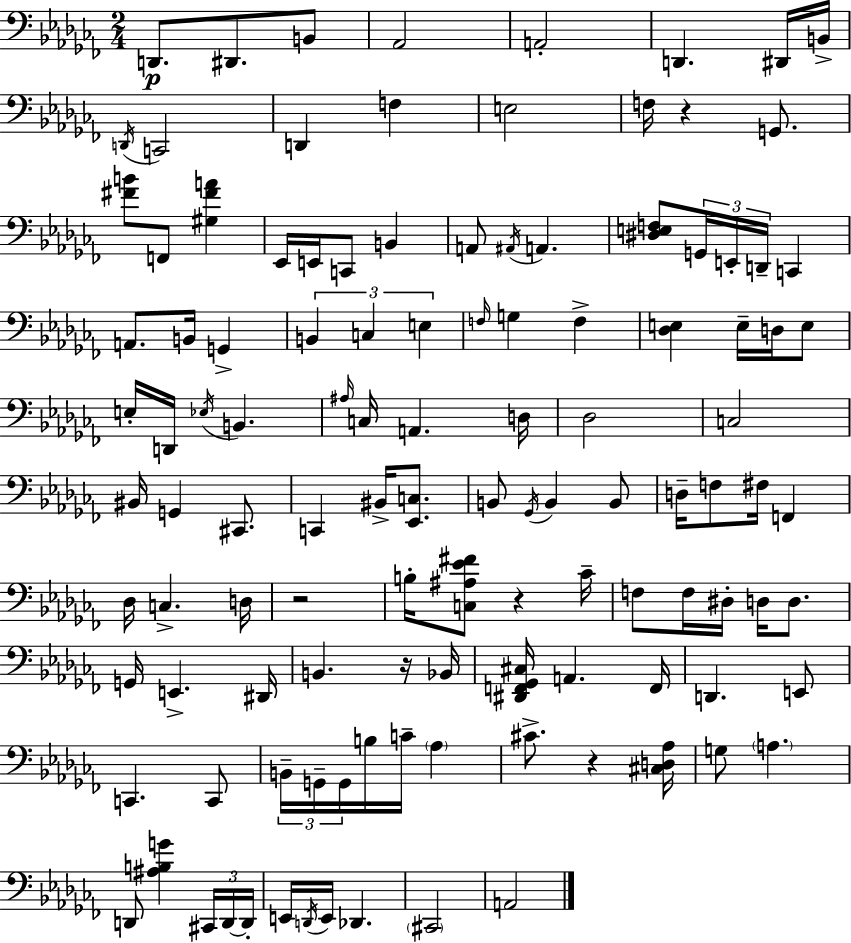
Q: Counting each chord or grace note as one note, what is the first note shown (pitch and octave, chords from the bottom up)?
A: D2